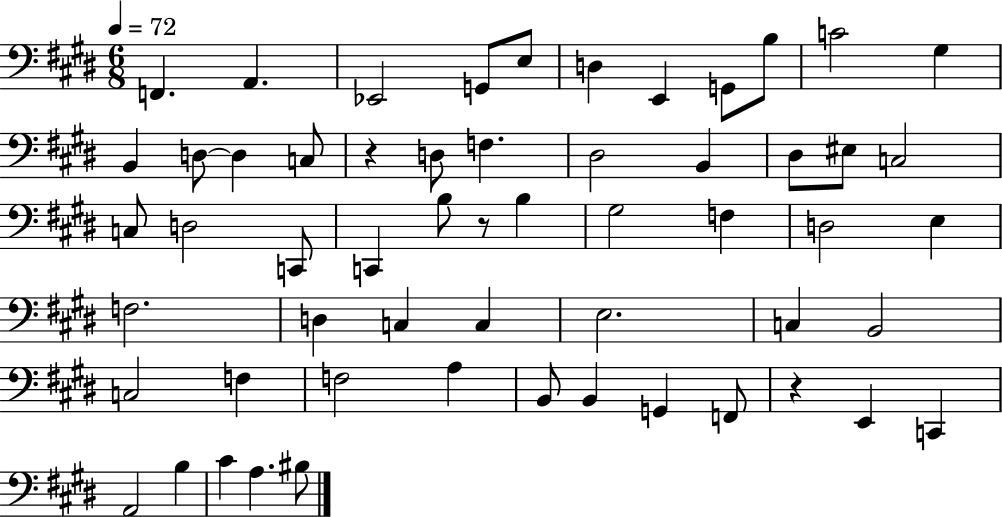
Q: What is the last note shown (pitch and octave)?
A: B#3